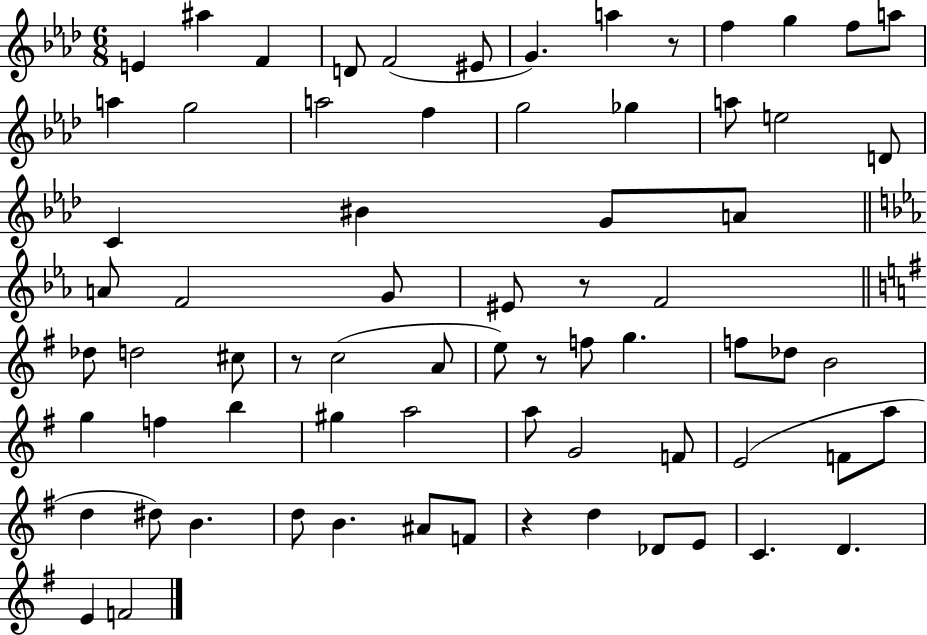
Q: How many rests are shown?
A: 5